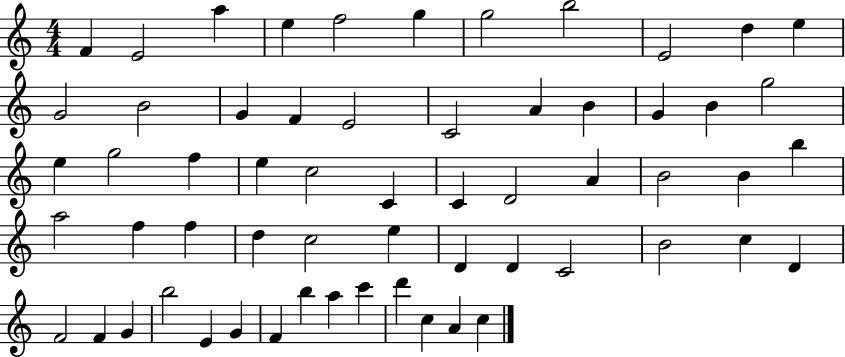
F4/q E4/h A5/q E5/q F5/h G5/q G5/h B5/h E4/h D5/q E5/q G4/h B4/h G4/q F4/q E4/h C4/h A4/q B4/q G4/q B4/q G5/h E5/q G5/h F5/q E5/q C5/h C4/q C4/q D4/h A4/q B4/h B4/q B5/q A5/h F5/q F5/q D5/q C5/h E5/q D4/q D4/q C4/h B4/h C5/q D4/q F4/h F4/q G4/q B5/h E4/q G4/q F4/q B5/q A5/q C6/q D6/q C5/q A4/q C5/q